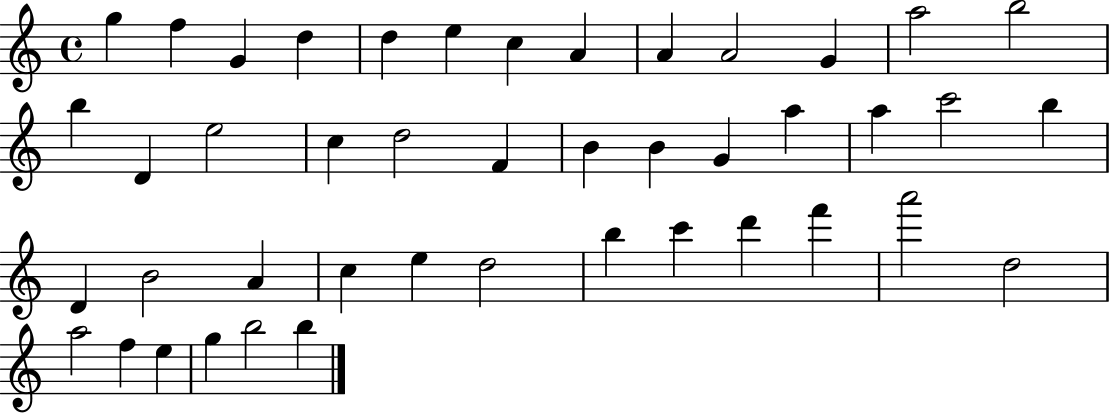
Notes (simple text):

G5/q F5/q G4/q D5/q D5/q E5/q C5/q A4/q A4/q A4/h G4/q A5/h B5/h B5/q D4/q E5/h C5/q D5/h F4/q B4/q B4/q G4/q A5/q A5/q C6/h B5/q D4/q B4/h A4/q C5/q E5/q D5/h B5/q C6/q D6/q F6/q A6/h D5/h A5/h F5/q E5/q G5/q B5/h B5/q